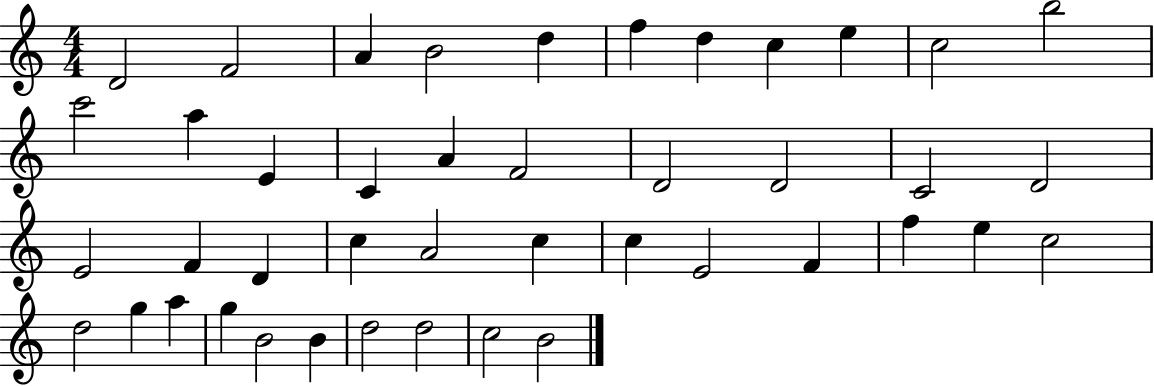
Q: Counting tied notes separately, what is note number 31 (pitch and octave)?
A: F5